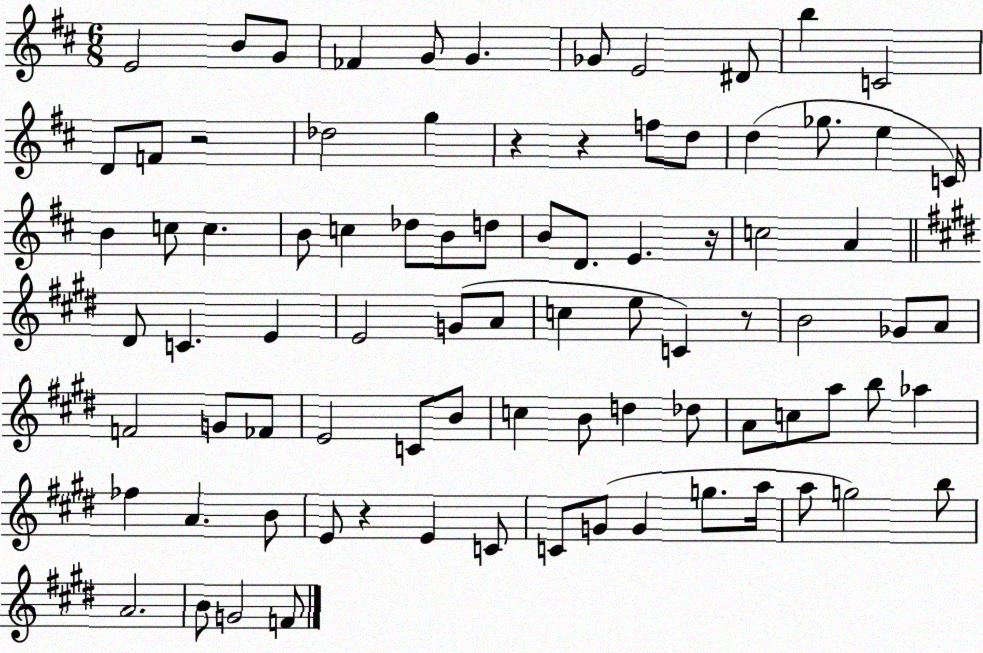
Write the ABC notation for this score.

X:1
T:
M:6/8
L:1/8
K:D
E4 B G | _F2 G G3 | _G E4 ^D | b2 =C4 |
D =F z4 | _d4 g2 | z2 z2 =f d | (d2 _g3/2 e2 =C/2) |
B2 =c =c3 | B =c2 _d B =d | B D3/2 E3 z/2 | =c4 A2 ||
K:E
D =C3 E2 | E4 (=G A | =c2 e =C2) z | B4 _G A |
=F4 =G _F | E4 =C B | =c2 B =d2 _d | A =c a b _a2 |
_f2 A3 B | E z2 E2 =C | =C (=G =G2 =g3/2 a/2 | a =g4) b |
A6 | B =G4 =F |]